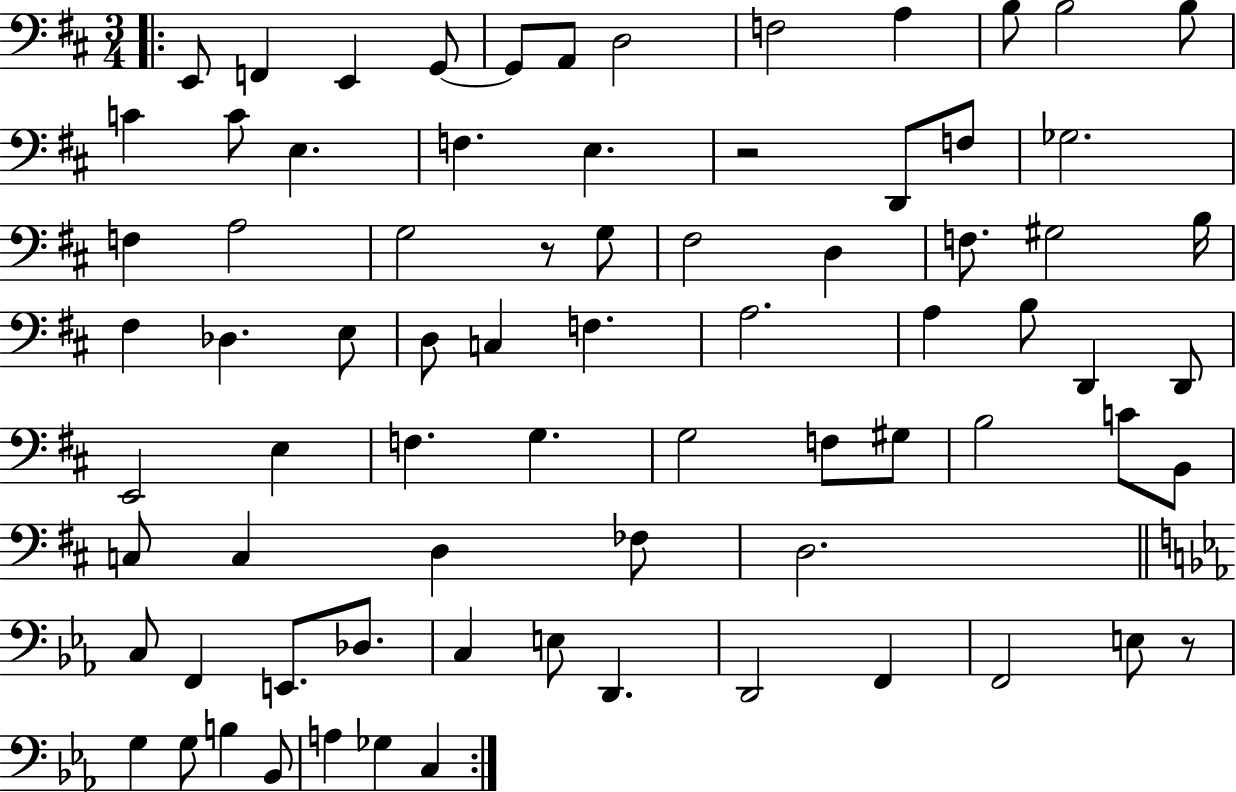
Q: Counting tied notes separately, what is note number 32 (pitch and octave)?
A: E3